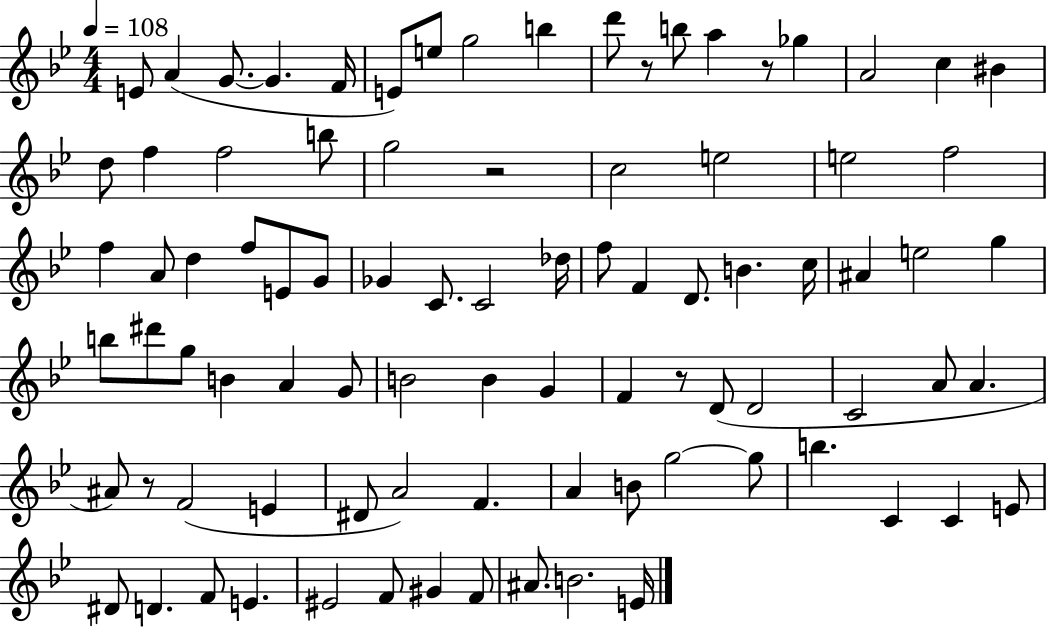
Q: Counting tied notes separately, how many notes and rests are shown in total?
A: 88